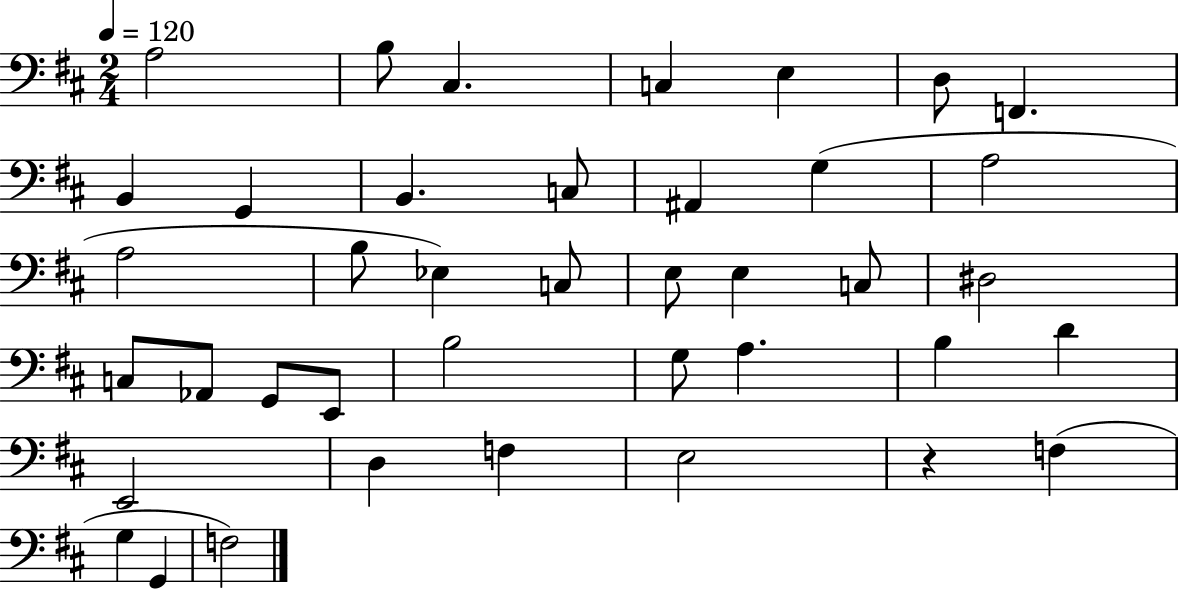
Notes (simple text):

A3/h B3/e C#3/q. C3/q E3/q D3/e F2/q. B2/q G2/q B2/q. C3/e A#2/q G3/q A3/h A3/h B3/e Eb3/q C3/e E3/e E3/q C3/e D#3/h C3/e Ab2/e G2/e E2/e B3/h G3/e A3/q. B3/q D4/q E2/h D3/q F3/q E3/h R/q F3/q G3/q G2/q F3/h